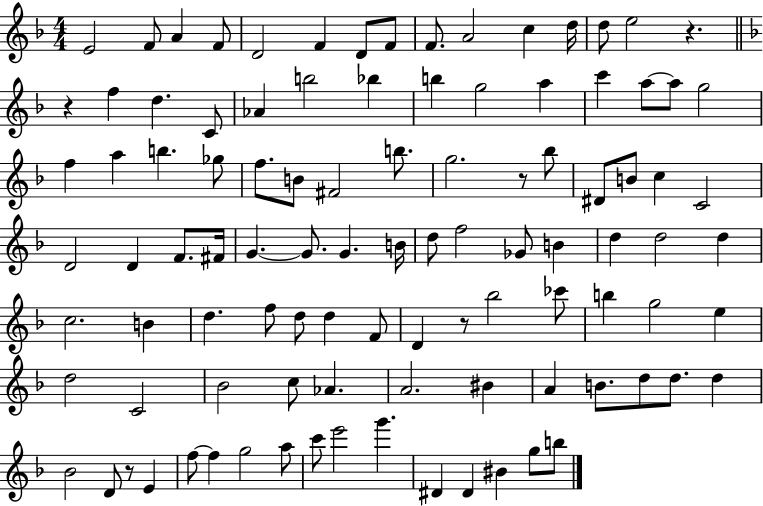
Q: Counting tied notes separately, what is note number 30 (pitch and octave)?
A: B5